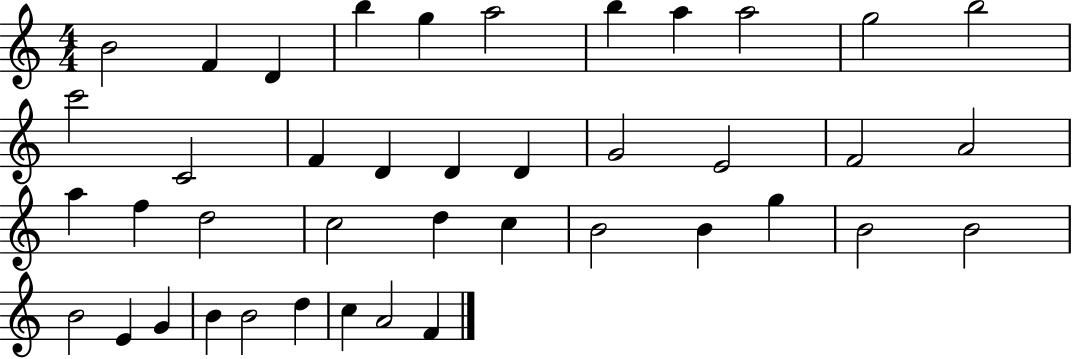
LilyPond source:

{
  \clef treble
  \numericTimeSignature
  \time 4/4
  \key c \major
  b'2 f'4 d'4 | b''4 g''4 a''2 | b''4 a''4 a''2 | g''2 b''2 | \break c'''2 c'2 | f'4 d'4 d'4 d'4 | g'2 e'2 | f'2 a'2 | \break a''4 f''4 d''2 | c''2 d''4 c''4 | b'2 b'4 g''4 | b'2 b'2 | \break b'2 e'4 g'4 | b'4 b'2 d''4 | c''4 a'2 f'4 | \bar "|."
}